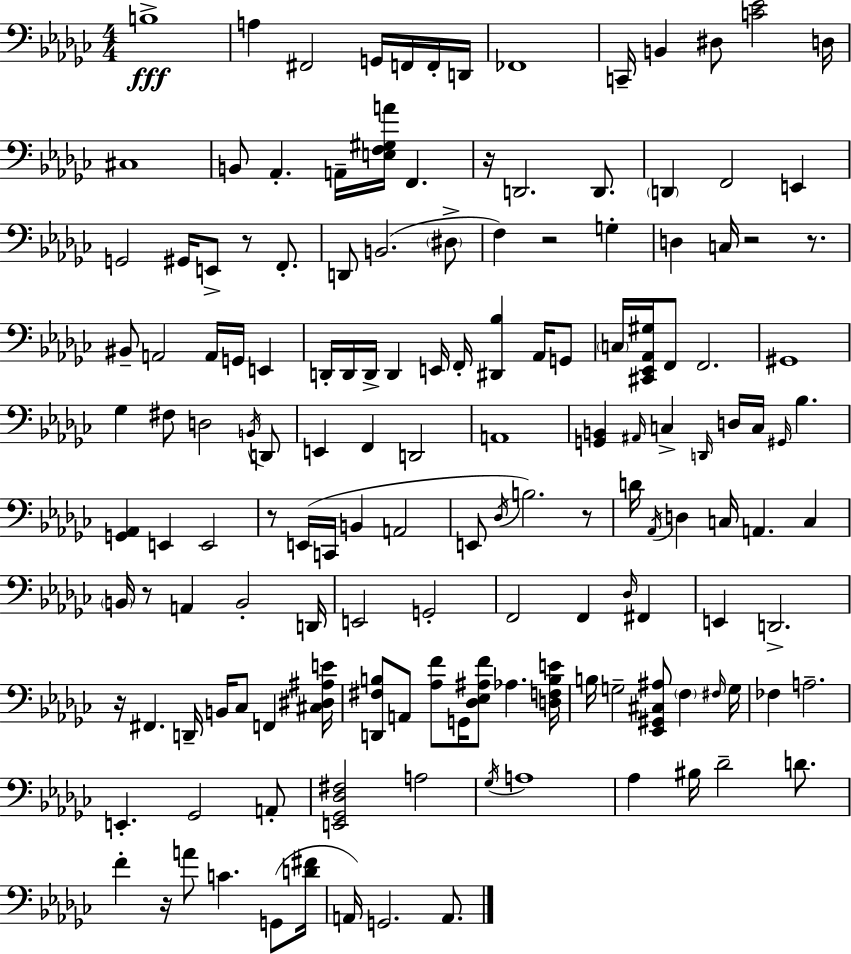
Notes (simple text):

B3/w A3/q F#2/h G2/s F2/s F2/s D2/s Fb2/w C2/s B2/q D#3/e [C4,Eb4]/h D3/s C#3/w B2/e Ab2/q. A2/s [E3,F3,G#3,A4]/s F2/q. R/s D2/h. D2/e. D2/q F2/h E2/q G2/h G#2/s E2/e R/e F2/e. D2/e B2/h. D#3/e F3/q R/h G3/q D3/q C3/s R/h R/e. B#2/e A2/h A2/s G2/s E2/q D2/s D2/s D2/s D2/q E2/s F2/s [D#2,Bb3]/q Ab2/s G2/e C3/s [C#2,Eb2,Ab2,G#3]/s F2/e F2/h. G#2/w Gb3/q F#3/e D3/h {B2/s} D2/e E2/q F2/q D2/h A2/w [G2,B2]/q {A#2/s} C3/q {D2/s} D3/s C3/s {G#2/s} Bb3/q. [G2,Ab2]/q E2/q E2/h R/e E2/s C2/s B2/q A2/h E2/e {Db3/s} B3/h. R/e D4/s {Ab2/s} D3/q C3/s A2/q. C3/q B2/s R/e A2/q B2/h D2/s E2/h G2/h F2/h F2/q {Db3/s} F#2/q E2/q D2/h. R/s F#2/q. D2/s B2/s Cb3/e F2/q [C#3,D#3,A#3,E4]/s [D2,F#3,B3]/e A2/e [Ab3,F4]/e G2/s [Db3,Eb3,A#3,F4]/e Ab3/q. [D3,F3,B3,E4]/s B3/s G3/h [Eb2,G#2,C#3,A#3]/e F3/q {F#3/s} G3/s Fb3/q A3/h. E2/q. Gb2/h A2/e [E2,Gb2,Db3,F#3]/h A3/h {Gb3/s} A3/w Ab3/q B#3/s Db4/h D4/e. F4/q R/s A4/e C4/q. G2/e [D4,F#4]/s A2/s G2/h. A2/e.